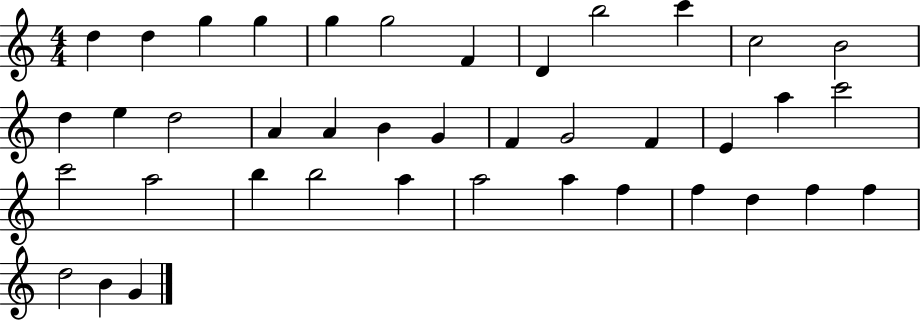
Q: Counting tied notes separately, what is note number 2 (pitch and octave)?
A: D5